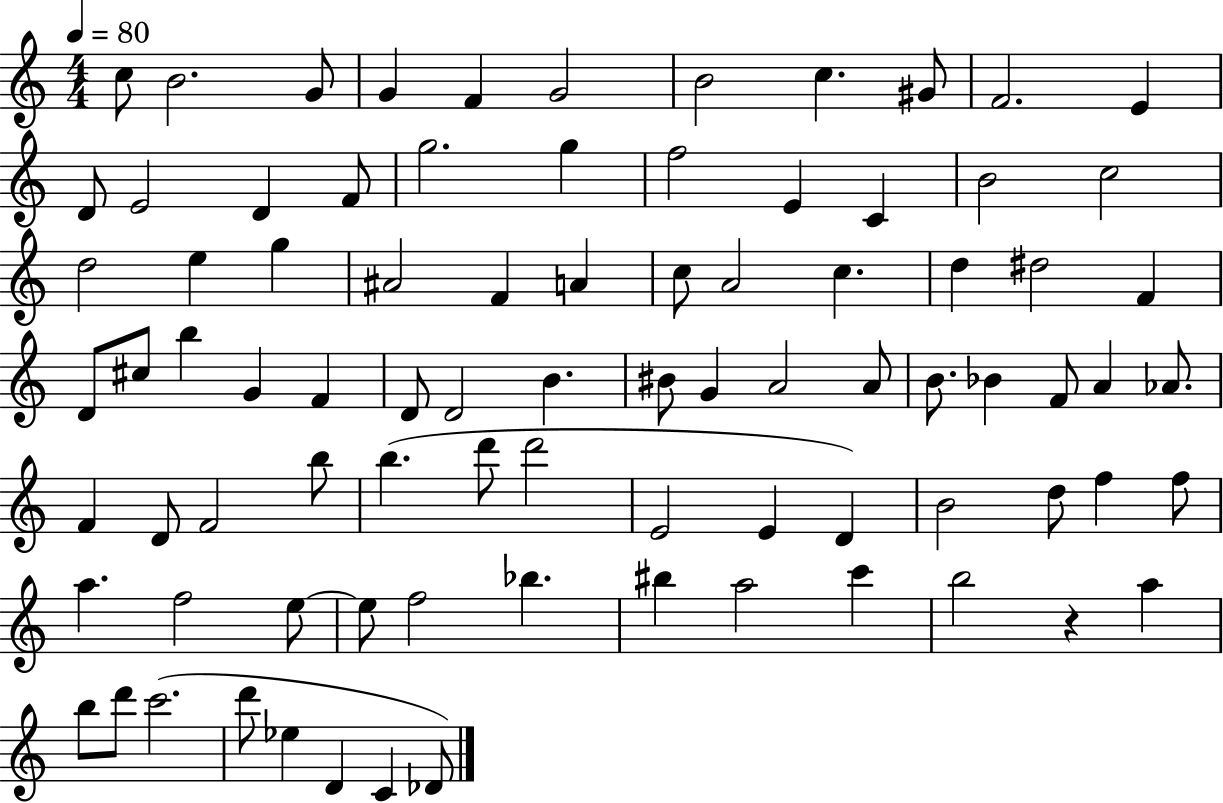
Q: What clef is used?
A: treble